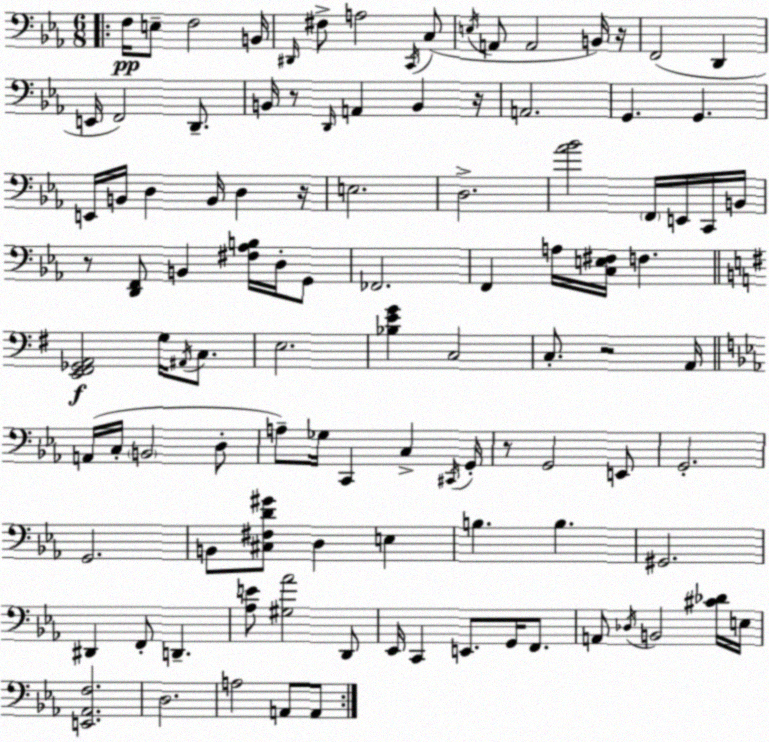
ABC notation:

X:1
T:
M:6/8
L:1/8
K:Cm clef=bass
|: !pp!F,/2 !tenuto!=E, F,4 =B,,/2 | {^D,,/2} !accent!^F, =A,4 {/C,,/2} (C, | {/=E,/2} =A,, =A,,4 =B,,/2) z/2 | (F,,4 D,,2 |
=E,,/2 F,,4) !tenuto!D,,3/2 | =B,,/2 z {D,,/2} =A,,2 =B,,2 z/2 | =A,,6 | G,,3 G,,3 |
=E,,/2 =B,,/2 D,2 =B,,/2 D,2 z/2 | =E,6 | !accent!D,6 | [AB]4 F,,/2 =E,,/2 C,,/2 =B,,/2 |
z [D,,F,,] =B,,2 [^F,A,=B,]/2 .D,/2 G,, | _F,,6 | F,,2 =A,/2 [C,=E,^F,]/2 =F,3 ||
K:G clef=bass
!f![E,,F,,_G,,A,,]4 =G,/2 {/^A,,/2} C,3/2 | E,6 | [_B,EG]2 C,4 | .C,3/2 z4 A,,/2 ||
K:Cm clef=bass
(=A,,/2 .C,/2 =B,,4 .D, | !tenuto!=A,) _G,/2 C,,2 !accent!C,2 {/^C,,/2} .=G,,/2 | z G,,4 =E,, | .G,,6 |
G,,6 | =B,, [^C,^F,D^G] D,2 =E,2 | =B,3 =B,3 | ^G,,6 |
^D,,2 .F,, !tenuto!=D,,3 | [A,=E] [^G,A]4 D,, | E,,/2 C,,2 =E,,3/2 G,,/2 F,,3/2 | =A,, {/_D,/2} =B,,4 [^C_D]/2 =E,/2 |
[=E,,A,,F,]6 | D,6 | =A,4 =A,, =A,, :|